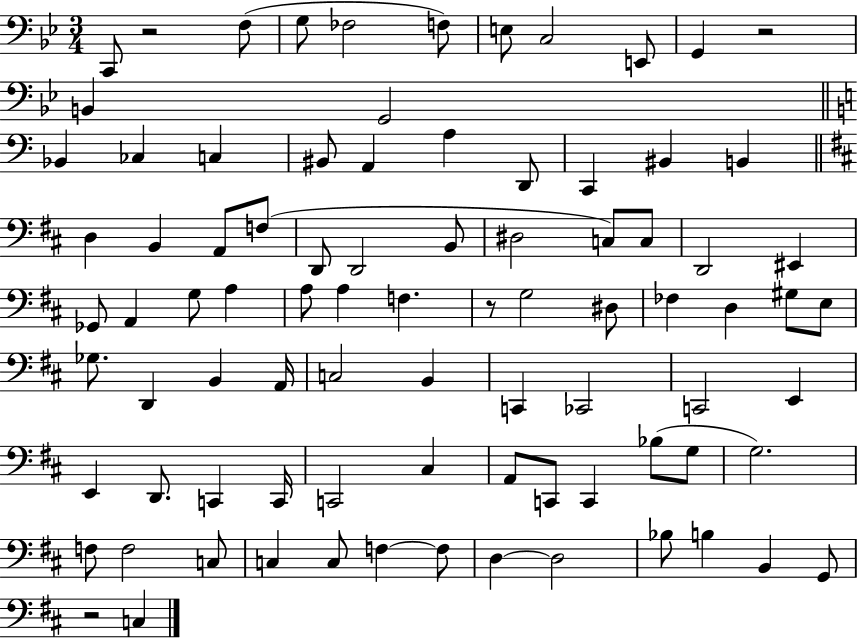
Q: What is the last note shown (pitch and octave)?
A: C3